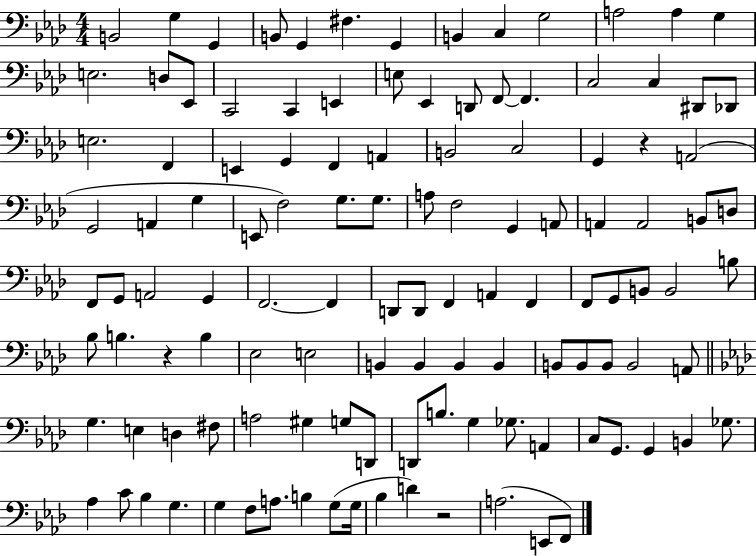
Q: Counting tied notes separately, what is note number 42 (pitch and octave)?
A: E2